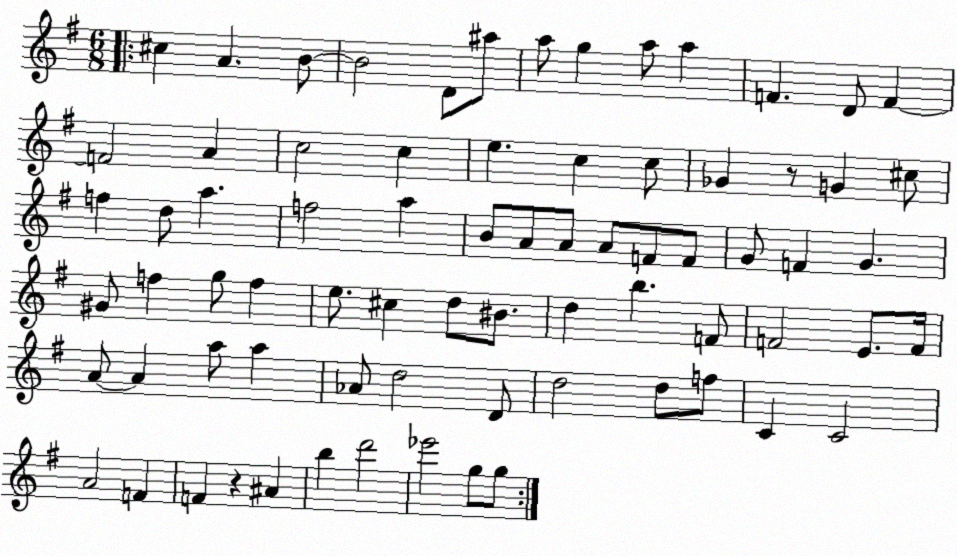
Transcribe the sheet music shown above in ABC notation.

X:1
T:
M:6/8
L:1/8
K:G
|: ^c2 A3 B- | B4 D ^a | a g2 a a2 | =F3 D =F2- |
=F4 A2 | c4 c2 | e3 c2 c | _G2 z =G2 ^c |
=f2 d a3 | =f4 a2 | B A A A =F =F | G =F2 G3 |
^G =f2 =g =f2 | e3/2 ^c2 d ^B3/2 | d2 b3 =F | =F4 E3/2 =F/2 |
A- A2 a a2 | _A d4 D | d4 d =f | C2 C4 |
A4 =F2 | =F2 z2 ^A2 | b2 d'4 | _e'4 g g :|